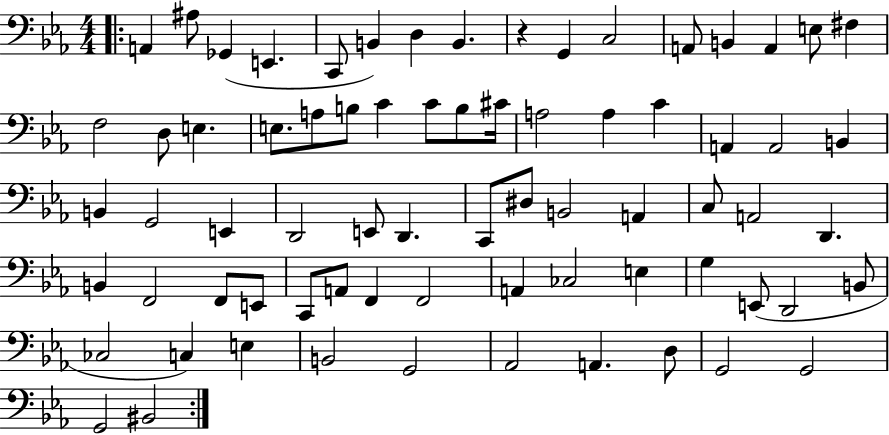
A2/q A#3/e Gb2/q E2/q. C2/e B2/q D3/q B2/q. R/q G2/q C3/h A2/e B2/q A2/q E3/e F#3/q F3/h D3/e E3/q. E3/e. A3/e B3/e C4/q C4/e B3/e C#4/s A3/h A3/q C4/q A2/q A2/h B2/q B2/q G2/h E2/q D2/h E2/e D2/q. C2/e D#3/e B2/h A2/q C3/e A2/h D2/q. B2/q F2/h F2/e E2/e C2/e A2/e F2/q F2/h A2/q Cb3/h E3/q G3/q E2/e D2/h B2/e Cb3/h C3/q E3/q B2/h G2/h Ab2/h A2/q. D3/e G2/h G2/h G2/h B#2/h